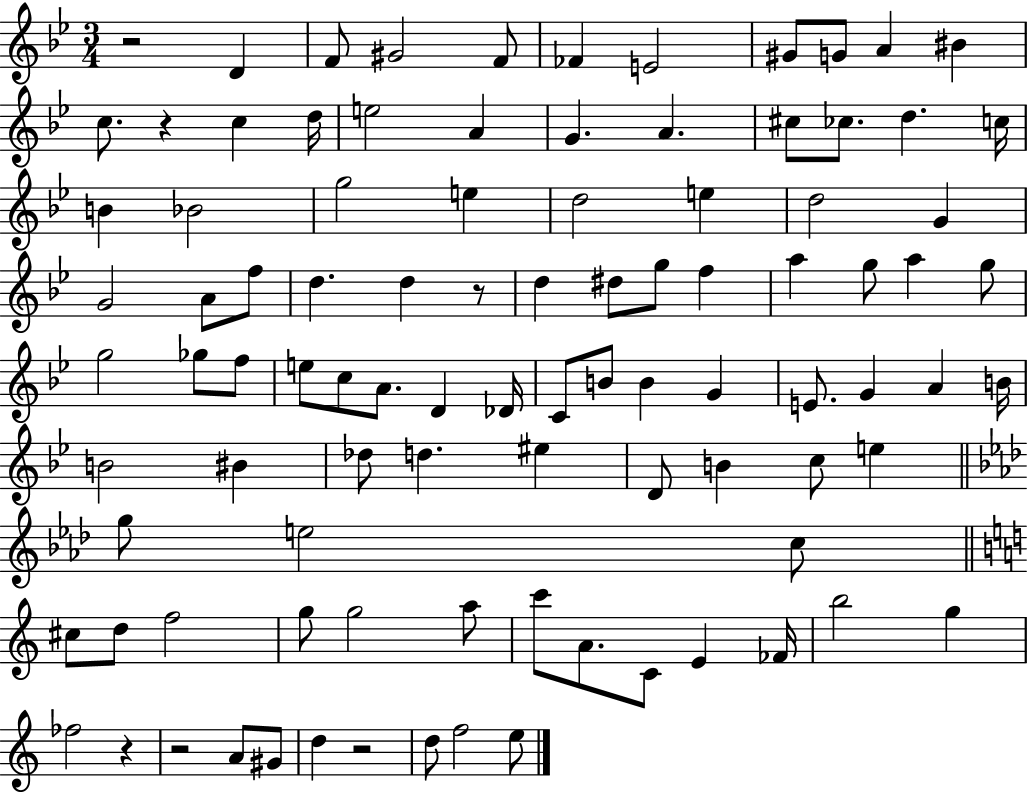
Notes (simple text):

R/h D4/q F4/e G#4/h F4/e Fb4/q E4/h G#4/e G4/e A4/q B#4/q C5/e. R/q C5/q D5/s E5/h A4/q G4/q. A4/q. C#5/e Cb5/e. D5/q. C5/s B4/q Bb4/h G5/h E5/q D5/h E5/q D5/h G4/q G4/h A4/e F5/e D5/q. D5/q R/e D5/q D#5/e G5/e F5/q A5/q G5/e A5/q G5/e G5/h Gb5/e F5/e E5/e C5/e A4/e. D4/q Db4/s C4/e B4/e B4/q G4/q E4/e. G4/q A4/q B4/s B4/h B#4/q Db5/e D5/q. E#5/q D4/e B4/q C5/e E5/q G5/e E5/h C5/e C#5/e D5/e F5/h G5/e G5/h A5/e C6/e A4/e. C4/e E4/q Fb4/s B5/h G5/q Fb5/h R/q R/h A4/e G#4/e D5/q R/h D5/e F5/h E5/e